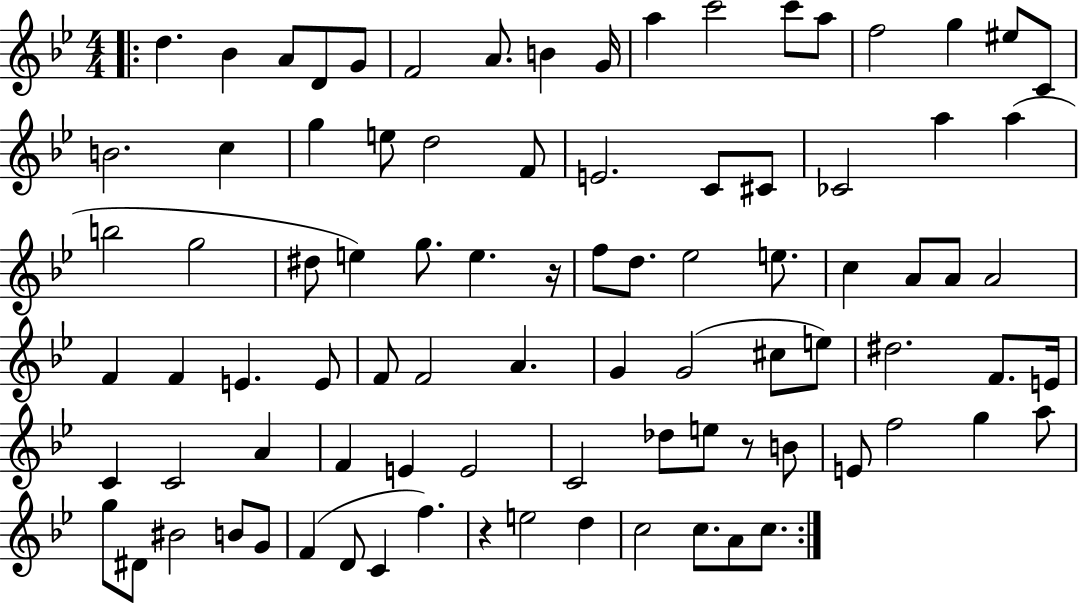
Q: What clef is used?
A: treble